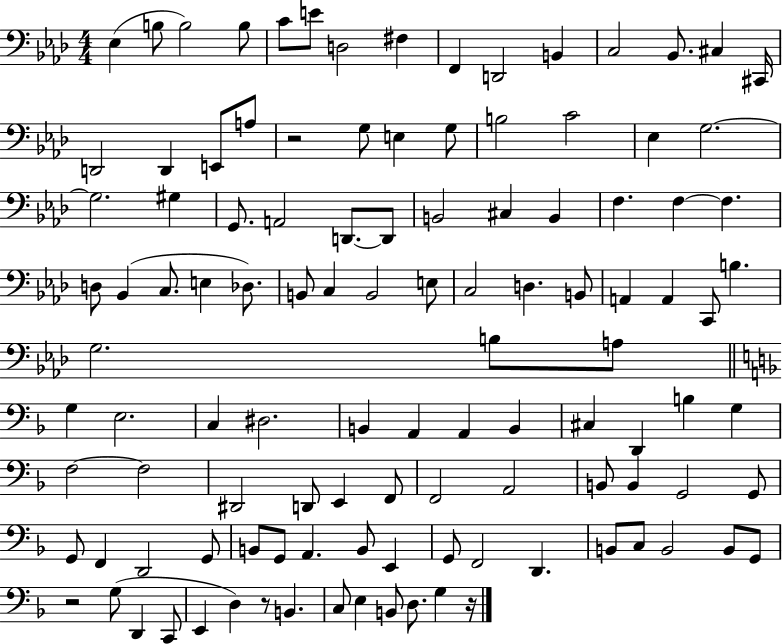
{
  \clef bass
  \numericTimeSignature
  \time 4/4
  \key aes \major
  ees4( b8 b2) b8 | c'8 e'8 d2 fis4 | f,4 d,2 b,4 | c2 bes,8. cis4 cis,16 | \break d,2 d,4 e,8 a8 | r2 g8 e4 g8 | b2 c'2 | ees4 g2.~ | \break g2. gis4 | g,8. a,2 d,8.~ d,8 | b,2 cis4 b,4 | f4. f4~ f4. | \break d8 bes,4( c8. e4 des8.) | b,8 c4 b,2 e8 | c2 d4. b,8 | a,4 a,4 c,8 b4. | \break g2. b8 a8 | \bar "||" \break \key f \major g4 e2. | c4 dis2. | b,4 a,4 a,4 b,4 | cis4 d,4 b4 g4 | \break f2~ f2 | dis,2 d,8 e,4 f,8 | f,2 a,2 | b,8 b,4 g,2 g,8 | \break g,8 f,4 d,2 g,8 | b,8 g,8 a,4. b,8 e,4 | g,8 f,2 d,4. | b,8 c8 b,2 b,8 g,8 | \break r2 g8( d,4 c,8 | e,4 d4) r8 b,4. | c8 e4 b,8 d8. g4 r16 | \bar "|."
}